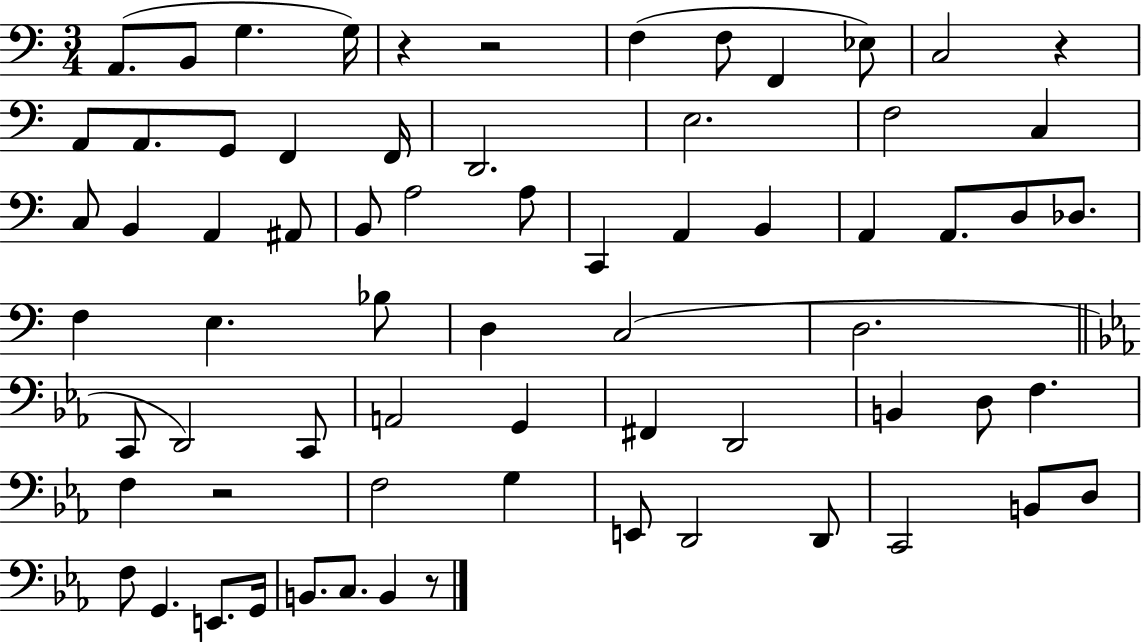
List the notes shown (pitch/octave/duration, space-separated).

A2/e. B2/e G3/q. G3/s R/q R/h F3/q F3/e F2/q Eb3/e C3/h R/q A2/e A2/e. G2/e F2/q F2/s D2/h. E3/h. F3/h C3/q C3/e B2/q A2/q A#2/e B2/e A3/h A3/e C2/q A2/q B2/q A2/q A2/e. D3/e Db3/e. F3/q E3/q. Bb3/e D3/q C3/h D3/h. C2/e D2/h C2/e A2/h G2/q F#2/q D2/h B2/q D3/e F3/q. F3/q R/h F3/h G3/q E2/e D2/h D2/e C2/h B2/e D3/e F3/e G2/q. E2/e. G2/s B2/e. C3/e. B2/q R/e